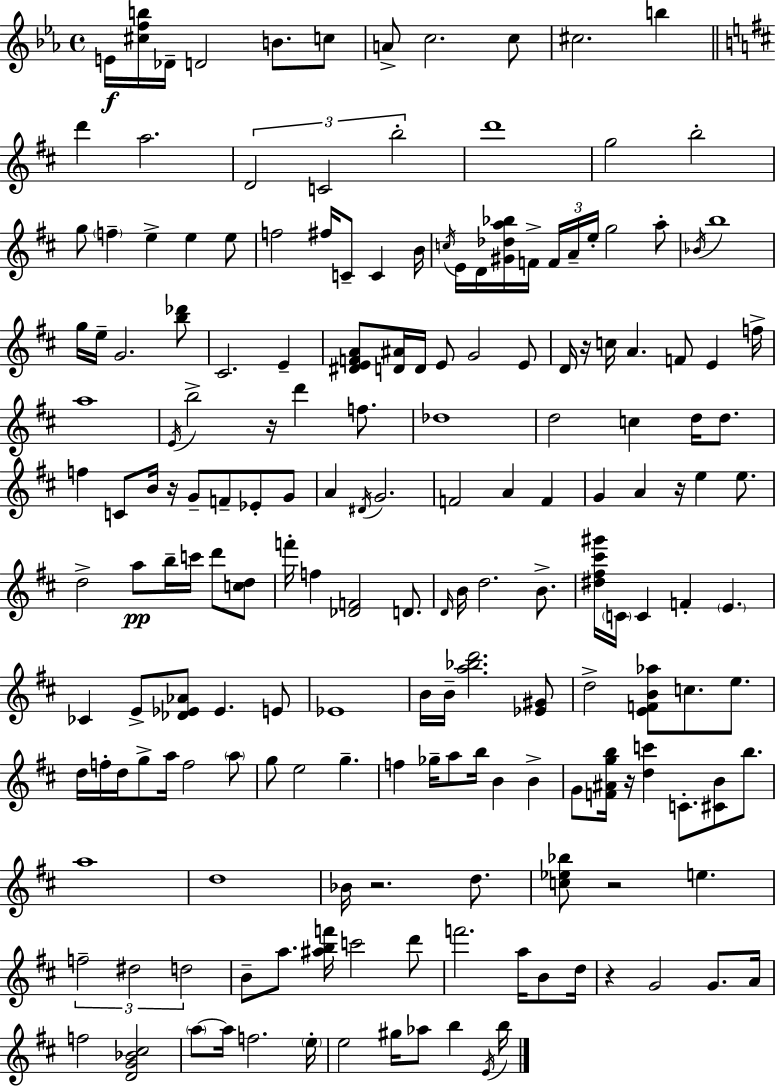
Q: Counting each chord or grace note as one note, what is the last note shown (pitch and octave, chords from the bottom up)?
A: B5